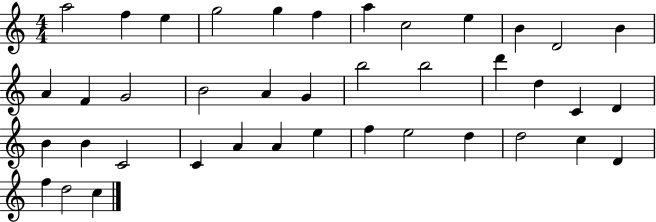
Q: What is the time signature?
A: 4/4